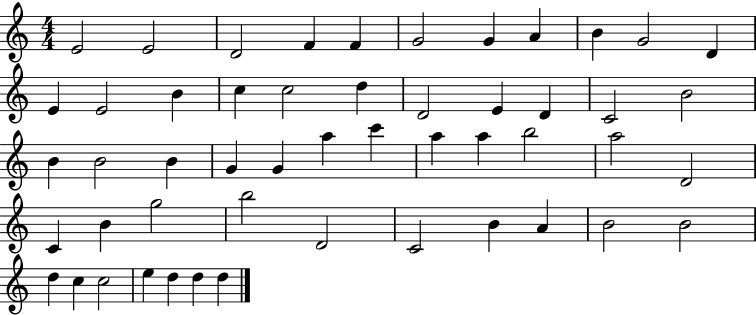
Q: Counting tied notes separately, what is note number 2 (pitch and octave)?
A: E4